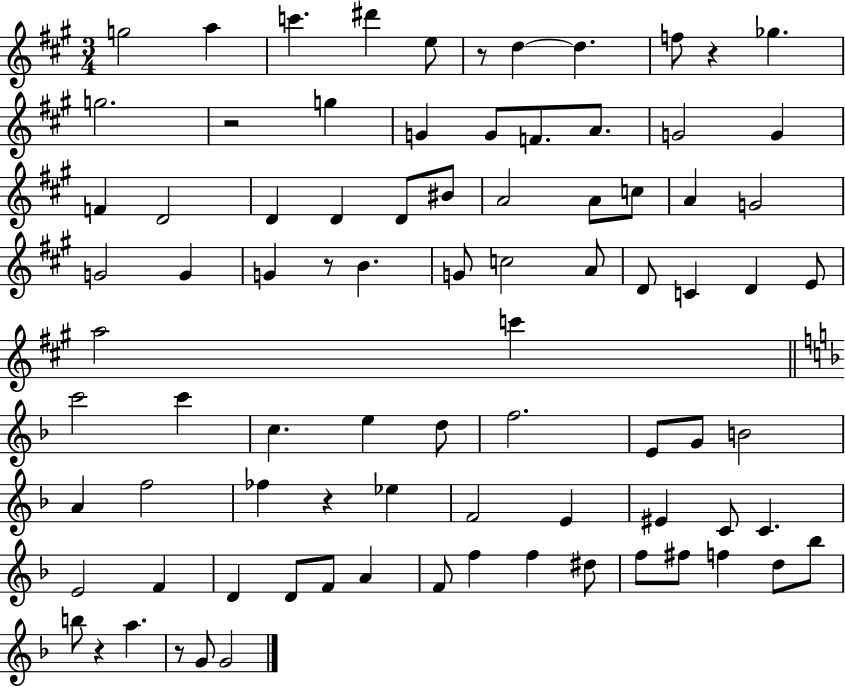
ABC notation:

X:1
T:
M:3/4
L:1/8
K:A
=g4 a2 | =c'3 ^d'2 e | z d2- d3 | =f z2 _g3 |
=g6 | z4 =g2 | =G2 =G =F3/2 A3/2 | =G4 =G2 |
=F2 D4 | D2 D2 D ^B | A4 A =c | A2 =G4 |
=G4 =G2 | =G2 z B3 | =G =c4 A | D =C2 D2 E |
a4 =c'2 ||
K:F
c'4 c'2 | c3 e2 d | f6 | E G =B4 |
A2 f4 | _f2 z2 _e2 | F4 E2 | ^E2 C C3 |
E4 F2 | D2 D F A2 | F f2 f2 ^d | f ^f =f2 d b |
=b z2 a3 | z G G4 |]